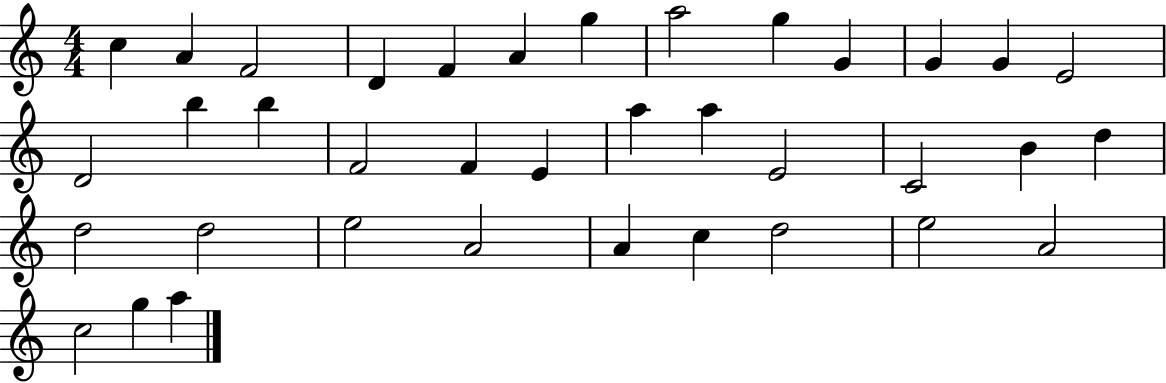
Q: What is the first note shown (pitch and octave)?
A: C5